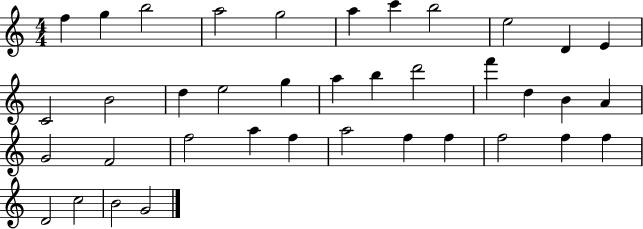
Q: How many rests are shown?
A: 0